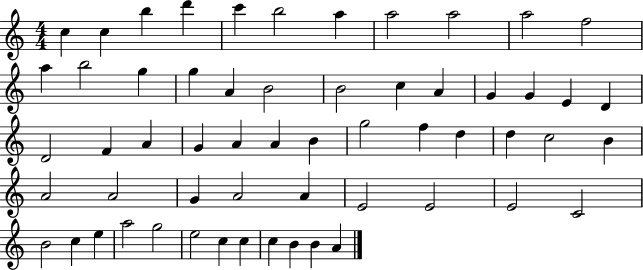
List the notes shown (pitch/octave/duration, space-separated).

C5/q C5/q B5/q D6/q C6/q B5/h A5/q A5/h A5/h A5/h F5/h A5/q B5/h G5/q G5/q A4/q B4/h B4/h C5/q A4/q G4/q G4/q E4/q D4/q D4/h F4/q A4/q G4/q A4/q A4/q B4/q G5/h F5/q D5/q D5/q C5/h B4/q A4/h A4/h G4/q A4/h A4/q E4/h E4/h E4/h C4/h B4/h C5/q E5/q A5/h G5/h E5/h C5/q C5/q C5/q B4/q B4/q A4/q